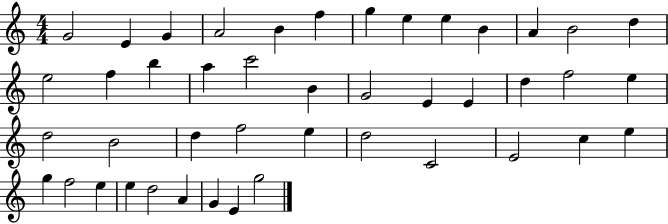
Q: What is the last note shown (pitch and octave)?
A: G5